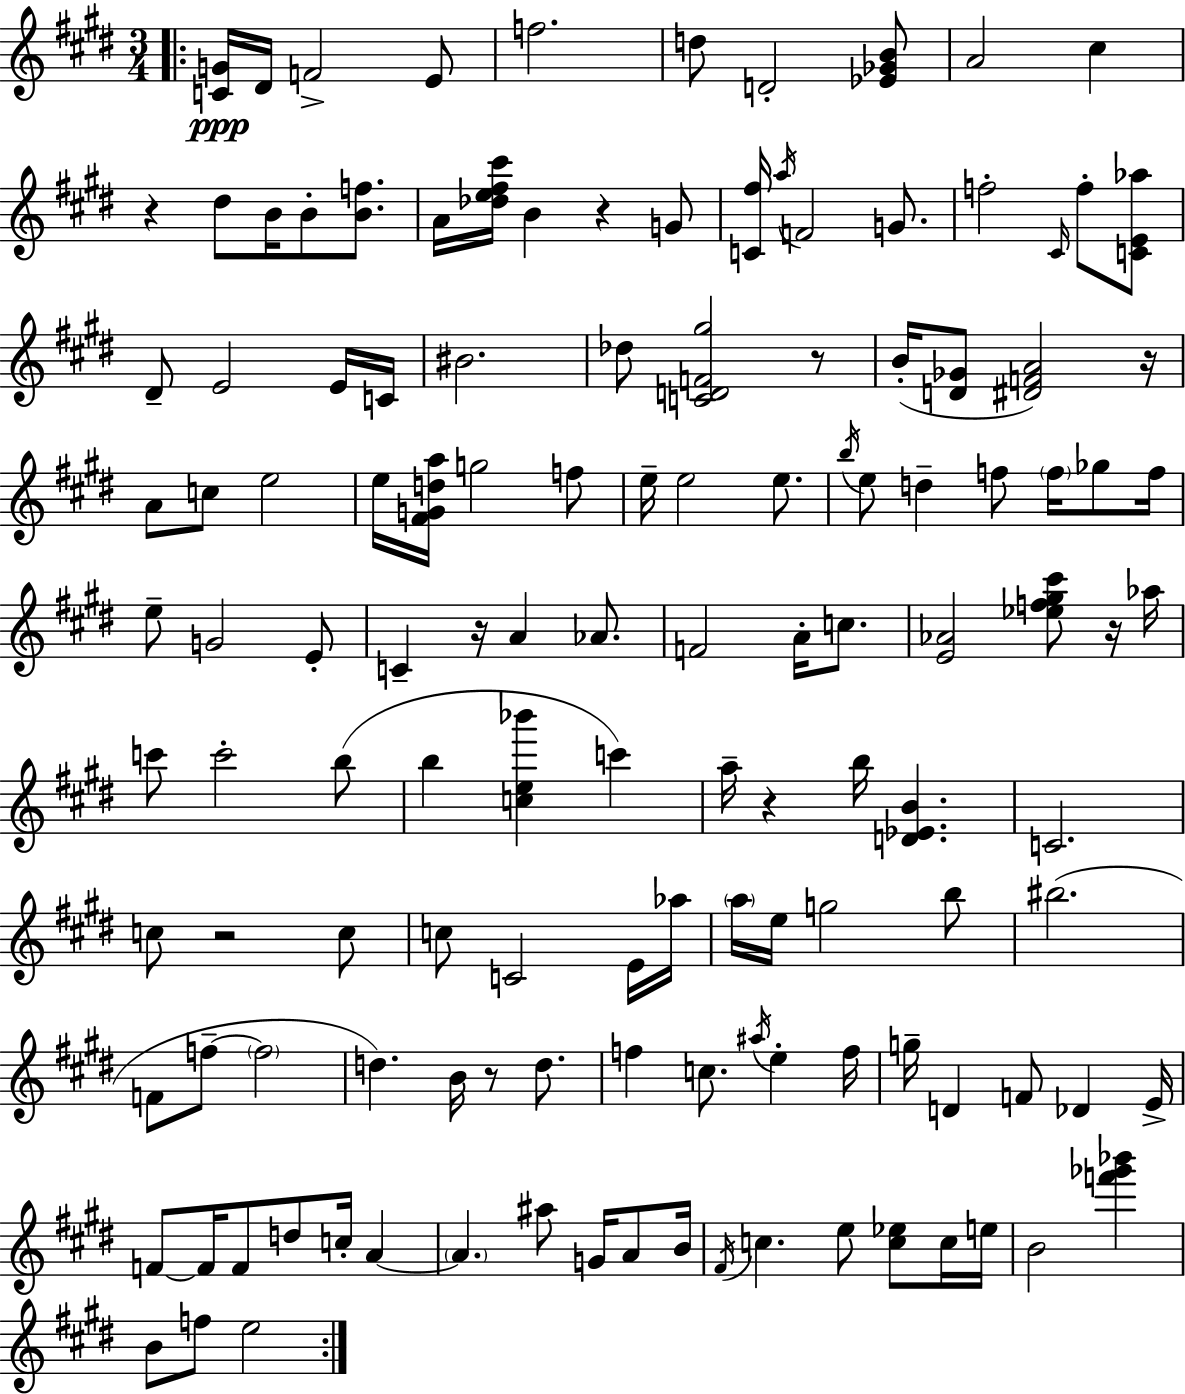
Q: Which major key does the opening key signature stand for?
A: E major